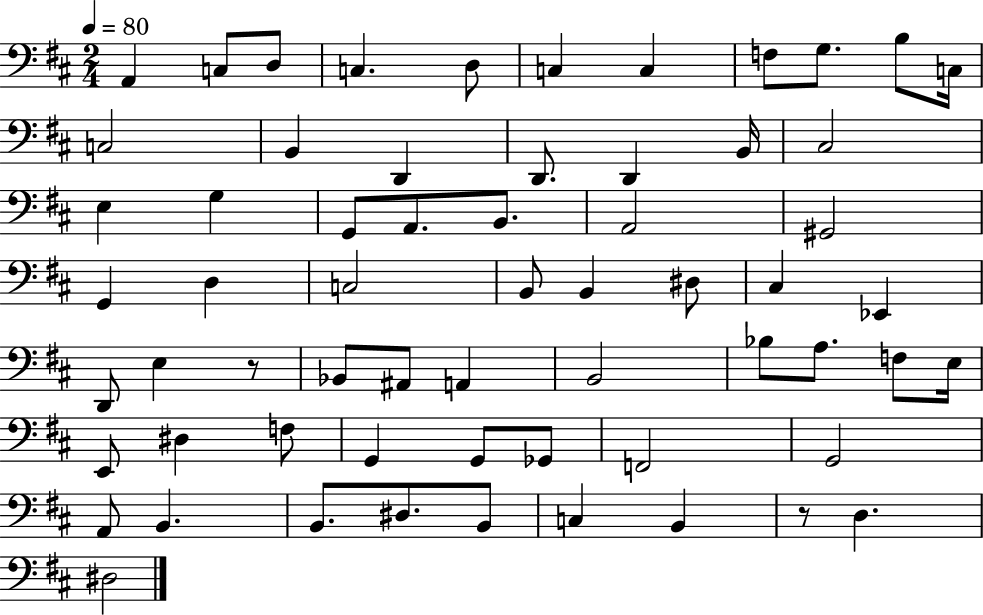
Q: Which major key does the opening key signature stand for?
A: D major